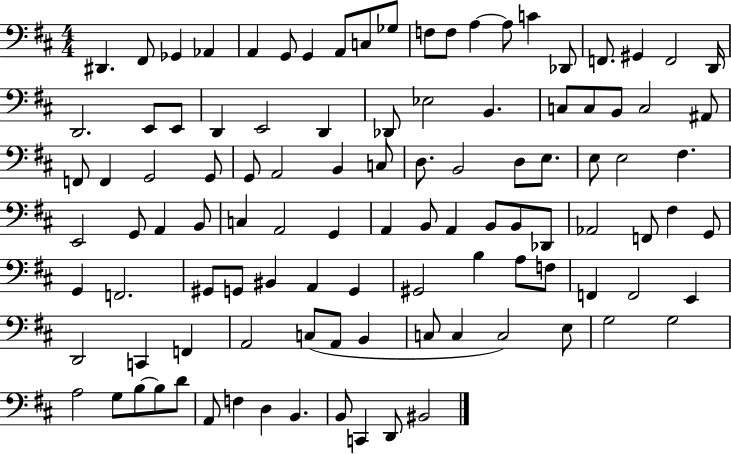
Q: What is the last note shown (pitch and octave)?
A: B#2